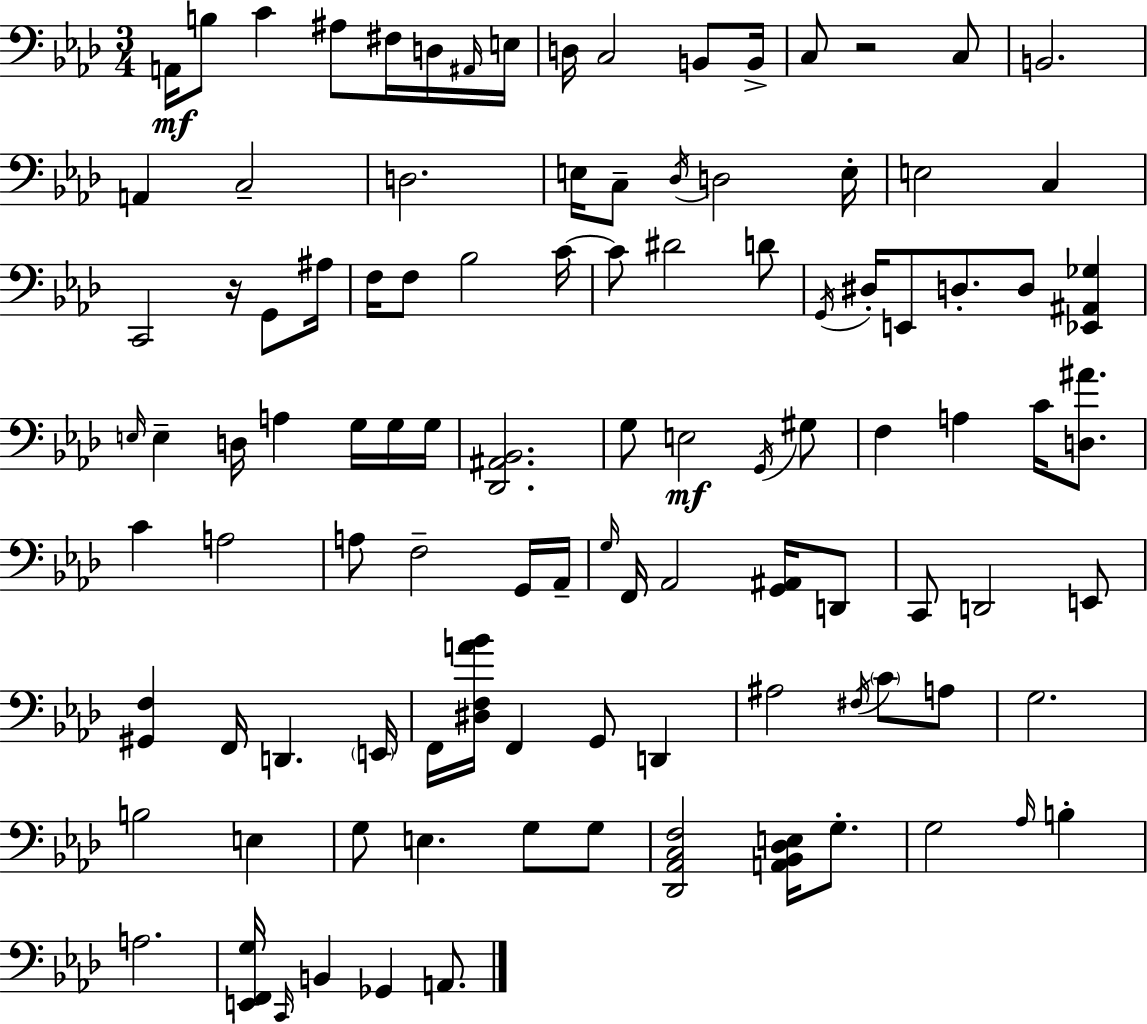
{
  \clef bass
  \numericTimeSignature
  \time 3/4
  \key aes \major
  a,16\mf b8 c'4 ais8 fis16 d16 \grace { ais,16 } e16 | d16 c2 b,8 b,16-> | c8 r2 c8 | b,2. | \break a,4 c2-- | d2. | e16 c8-- \acciaccatura { des16 } d2 e16-. | e2 c4 | \break c,2 r16 g,8 ais16 | f16 f8 bes2 c'16~ | c'8 dis'2 d'8 | \acciaccatura { g,16 } dis16-. e,8 d8.-. d8 <ees, ais, ges>4 | \break \grace { e16 } e4-- d16 a4 g16 g16 g16 | <des, ais, bes,>2. | g8 e2\mf \acciaccatura { g,16 } gis8 | f4 a4 c'16 <d ais'>8. | \break c'4 a2 | a8 f2-- g,16 aes,16-- | \grace { g16 } f,16 aes,2 <g, ais,>16 d,8 | c,8 d,2 e,8 | \break <gis, f>4 f,16 d,4. \parenthesize e,16 | f,16 <dis f a' bes'>16 f,4 g,8 d,4 | ais2 \acciaccatura { fis16 } \parenthesize c'8 a8 | g2. | \break b2 e4 | g8 e4. g8 g8 | <des, aes, c f>2 <a, bes, des e>16 g8.-. | g2 \grace { aes16 } b4-. | \break a2. | <e, f, g>16 \grace { c,16 } b,4 ges,4 a,8. | \bar "|."
}